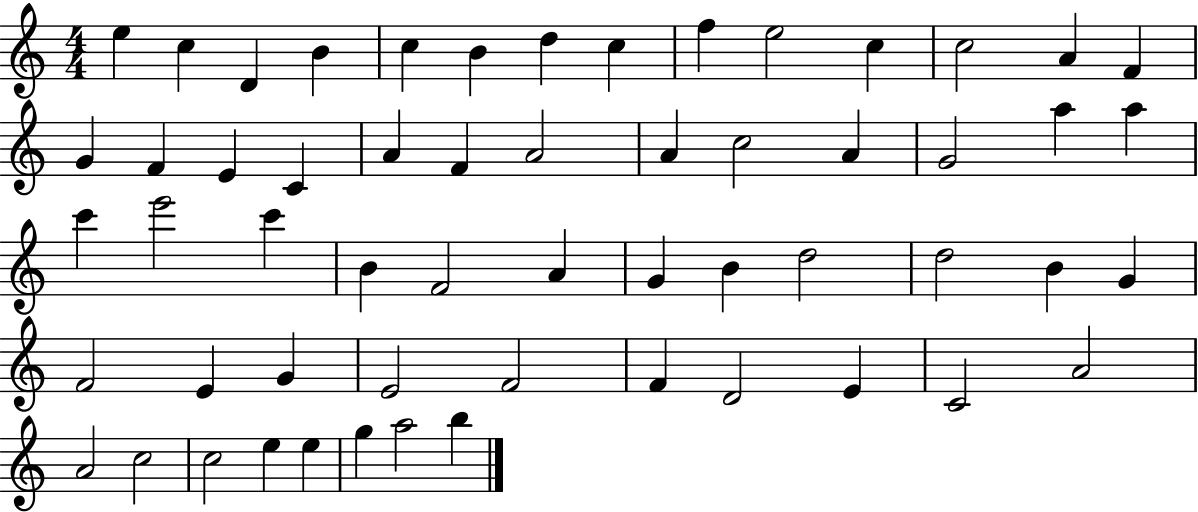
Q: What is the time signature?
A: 4/4